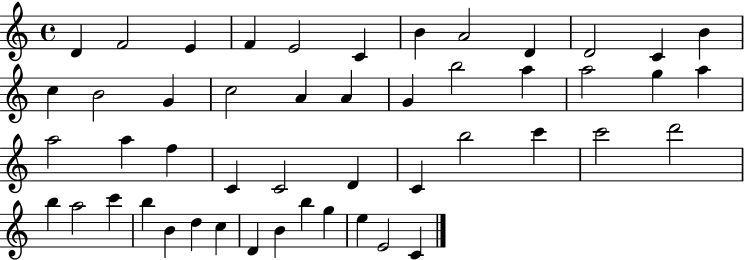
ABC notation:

X:1
T:
M:C
L:1/8
K:C
D2 F4 E2 | F2 E4 C2 | B2 A4 D2 | D4 C2 B2 |
c2 B4 G2 | c4 A2 A2 | G2 b4 a2 | a4 g2 a2 |
a4 a2 f2 | C2 C4 D2 | C2 b4 c'2 | c'4 d'4 |
b2 a4 c'2 | b2 B2 d2 c2 | D2 B2 b2 g2 | e2 E4 C2 |]